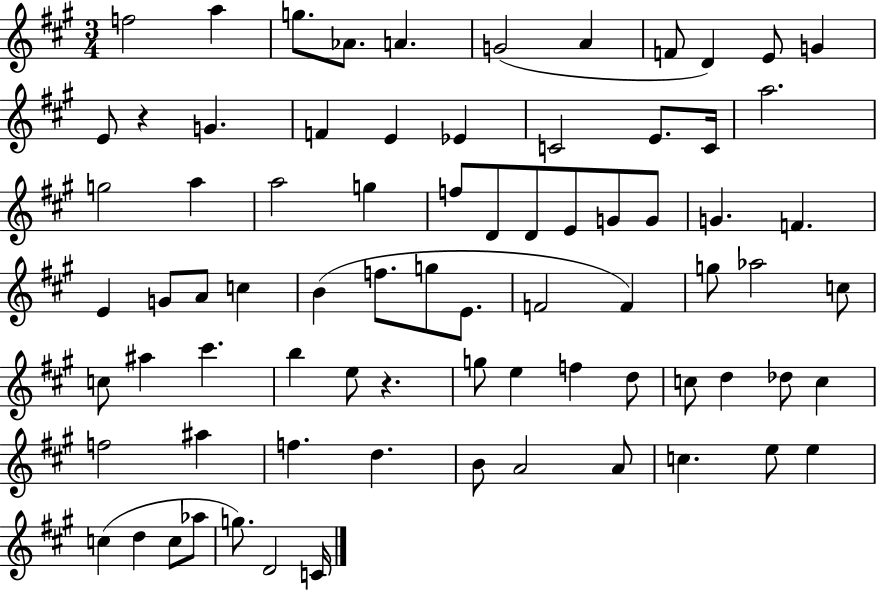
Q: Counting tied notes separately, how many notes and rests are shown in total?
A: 77